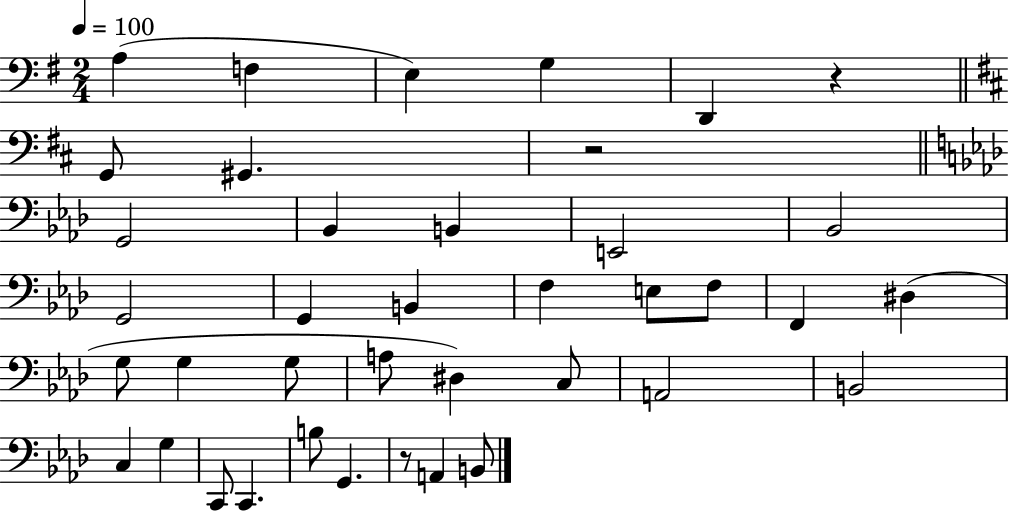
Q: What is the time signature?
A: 2/4